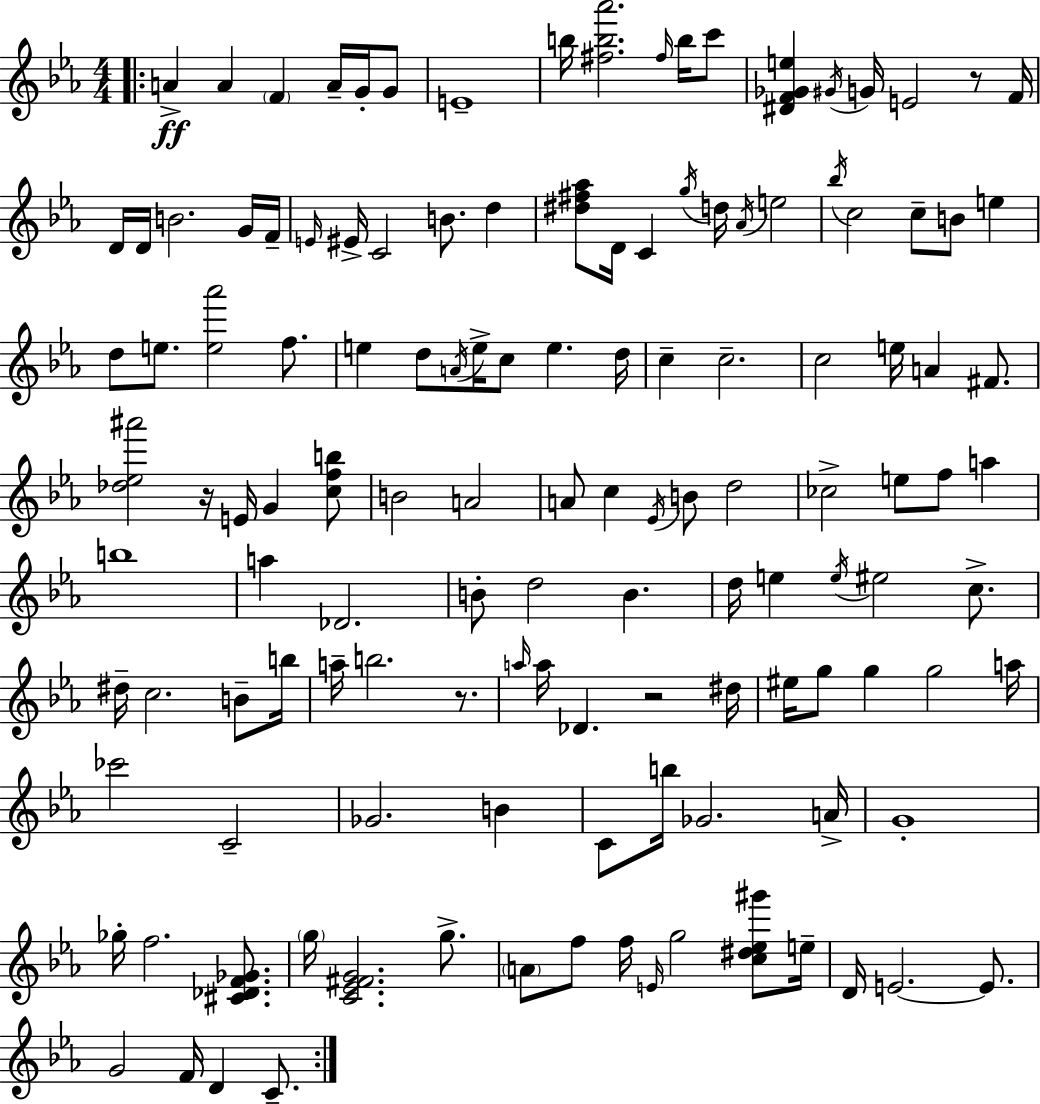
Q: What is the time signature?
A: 4/4